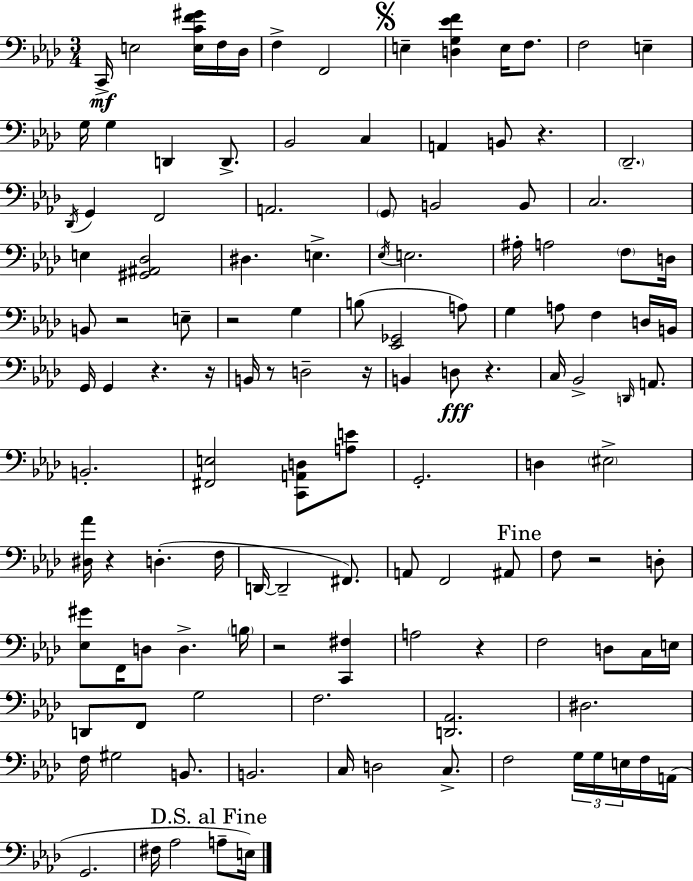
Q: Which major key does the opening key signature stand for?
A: Ab major